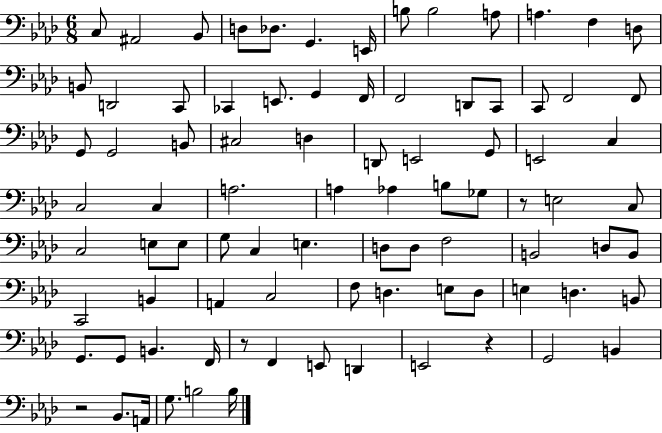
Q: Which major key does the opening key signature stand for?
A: Ab major